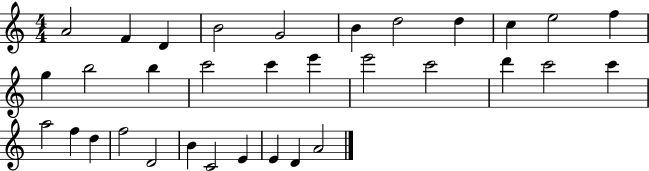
X:1
T:
M:4/4
L:1/8
K:C
A4 F2 D2 | B4 G4 | B2 d4 d2 | c2 e4 f2 |
g2 b4 b2 | c'4 c'2 e'2 | e'4 c'4 | d'2 c'4 c'2 |
a4 f2 d2 | f4 D4 | B2 C4 E2 | E2 D2 A4 |]